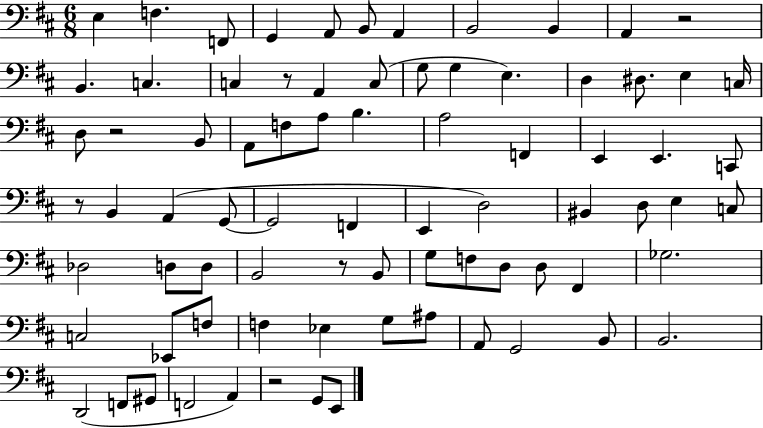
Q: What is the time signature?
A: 6/8